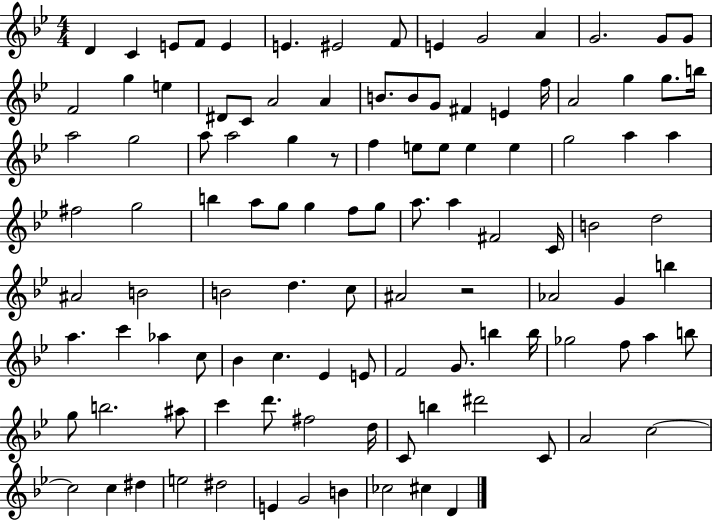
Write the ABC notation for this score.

X:1
T:
M:4/4
L:1/8
K:Bb
D2 C2 =E F =E2 | =E3 ^E4 F | =E2 G4 A2 | G6 G G |
F4 g2 =e2 | ^D C A4 A2 | =B3/2 =B G ^F2 =E2 =f/2 | A4 g2 g3/2 =b/2 |
a4 g4 | a a4 g2 z | f2 =e =e =e2 =e2 | g4 a2 a2 |
^f4 g4 | =b2 a g g2 f g | a3/2 a2 ^F4 C/2 | =B4 d4 |
^A4 =B4 | =B4 d3 c | ^A4 z4 | _A4 G2 =b2 |
a3 c'2 _a2 c | B2 c3 E2 =E | F4 G3/2 =b2 =b/2 | _g4 f a2 =b |
g =b6 ^a | c'2 d'3/2 ^f4 d/2 | C =b2 ^d'4 C | A4 c4- |
c4 c2 ^d2 | =e4 ^d4 | =E2 G4 =B2 | _c4 ^c2 D2 |]